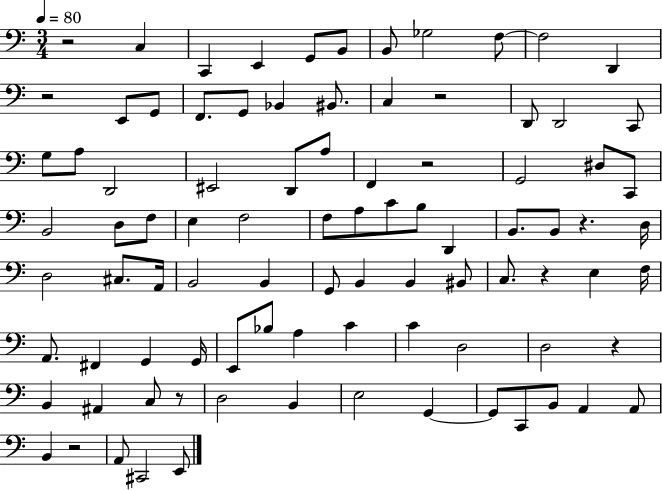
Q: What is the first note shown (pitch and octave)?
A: C3